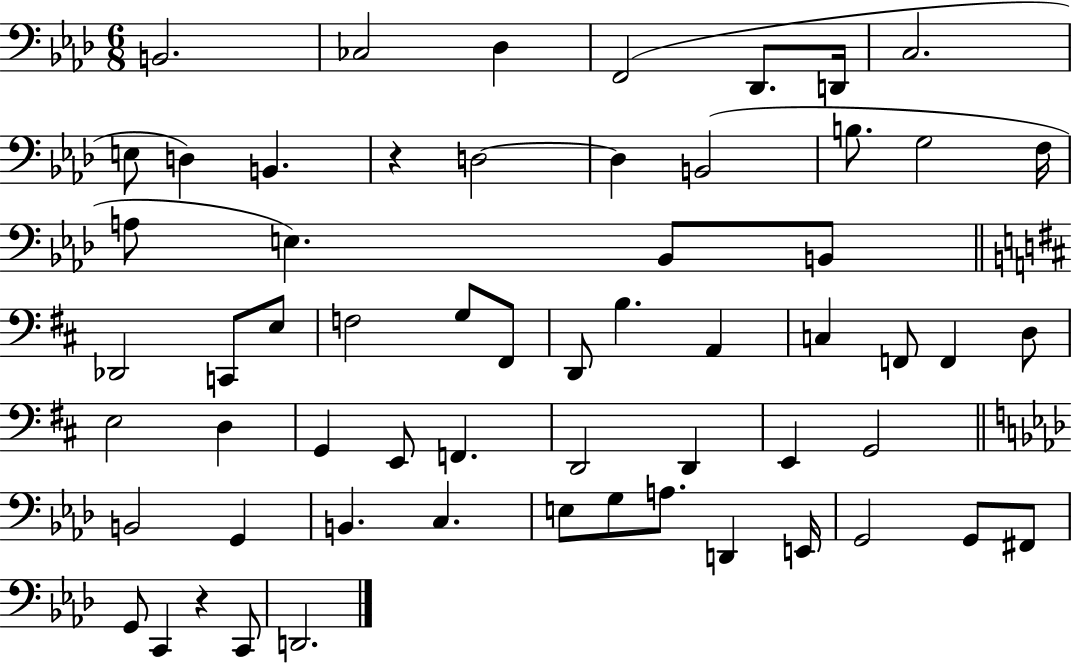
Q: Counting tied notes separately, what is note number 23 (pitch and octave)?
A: E3